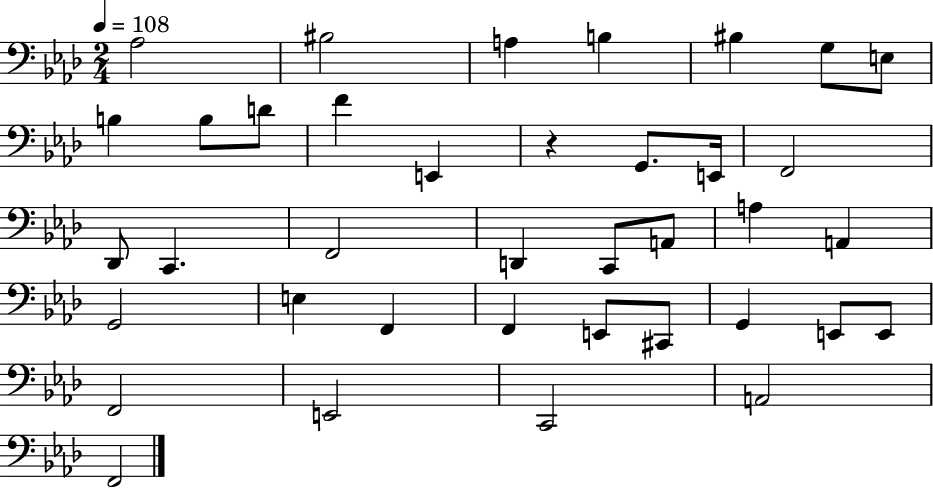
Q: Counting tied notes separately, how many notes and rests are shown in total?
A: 38